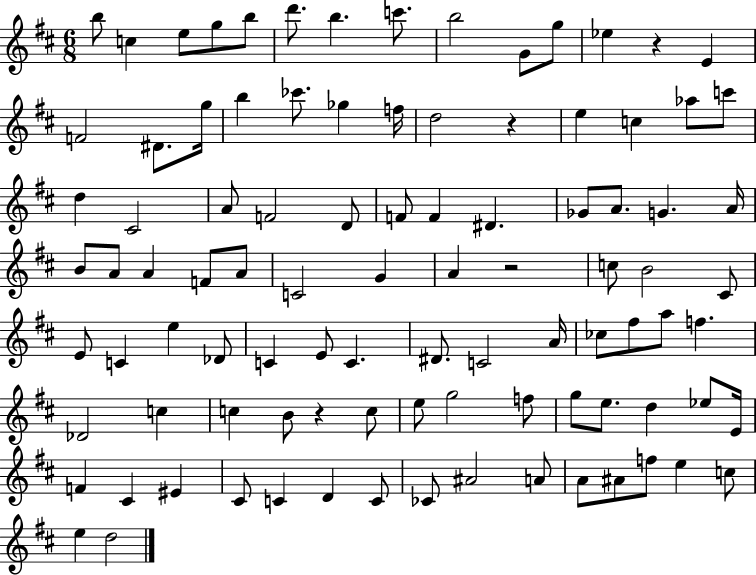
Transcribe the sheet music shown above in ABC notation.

X:1
T:
M:6/8
L:1/8
K:D
b =c2 e g b | d'3/2 b3 =c'3/2 | b4 G g | _e2 z2 =E2 |
=F4 ^D3/2 g/2 | b2 _c'3/2 _g2 =f/2 | d4 z2 | e2 =c2 _a =c' |
d2 C4 | A =F4 D | =F =F2 ^D3 | _G A3/2 =G3 A/2 |
B A A2 =F A | =C4 G2 | A2 z4 | =c B4 ^C |
E =C2 e2 _D | =C2 E =C3 | ^D3/2 =C4 A/2 | _c f a =f3 |
_D4 =c2 | =c2 B z2 =c | e g4 =f | g e3/2 d2 _e =E/2 |
=F2 C2 ^E2 | C =C2 D2 =C | _C ^A4 =A | A ^A =f e2 =c |
e2 d4 |]